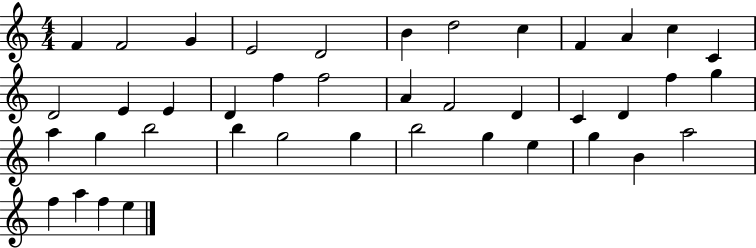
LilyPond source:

{
  \clef treble
  \numericTimeSignature
  \time 4/4
  \key c \major
  f'4 f'2 g'4 | e'2 d'2 | b'4 d''2 c''4 | f'4 a'4 c''4 c'4 | \break d'2 e'4 e'4 | d'4 f''4 f''2 | a'4 f'2 d'4 | c'4 d'4 f''4 g''4 | \break a''4 g''4 b''2 | b''4 g''2 g''4 | b''2 g''4 e''4 | g''4 b'4 a''2 | \break f''4 a''4 f''4 e''4 | \bar "|."
}